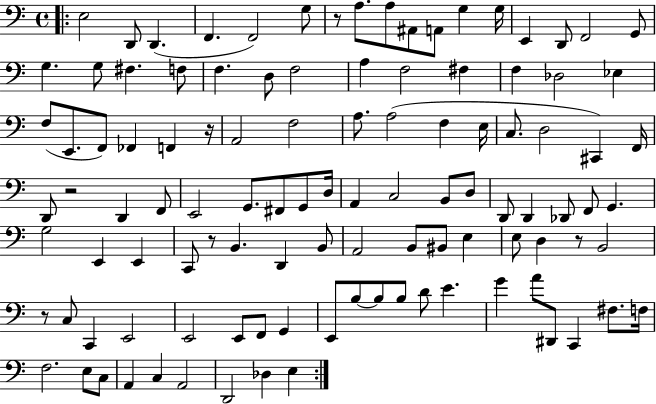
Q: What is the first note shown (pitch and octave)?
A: E3